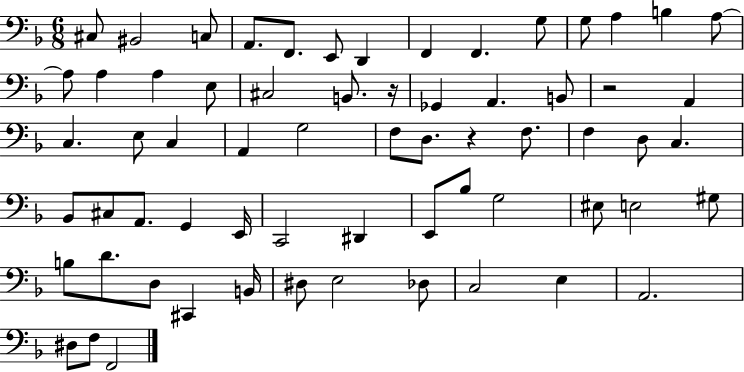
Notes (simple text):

C#3/e B#2/h C3/e A2/e. F2/e. E2/e D2/q F2/q F2/q. G3/e G3/e A3/q B3/q A3/e A3/e A3/q A3/q E3/e C#3/h B2/e. R/s Gb2/q A2/q. B2/e R/h A2/q C3/q. E3/e C3/q A2/q G3/h F3/e D3/e. R/q F3/e. F3/q D3/e C3/q. Bb2/e C#3/e A2/e. G2/q E2/s C2/h D#2/q E2/e Bb3/e G3/h E#3/e E3/h G#3/e B3/e D4/e. D3/e C#2/q B2/s D#3/e E3/h Db3/e C3/h E3/q A2/h. D#3/e F3/e F2/h